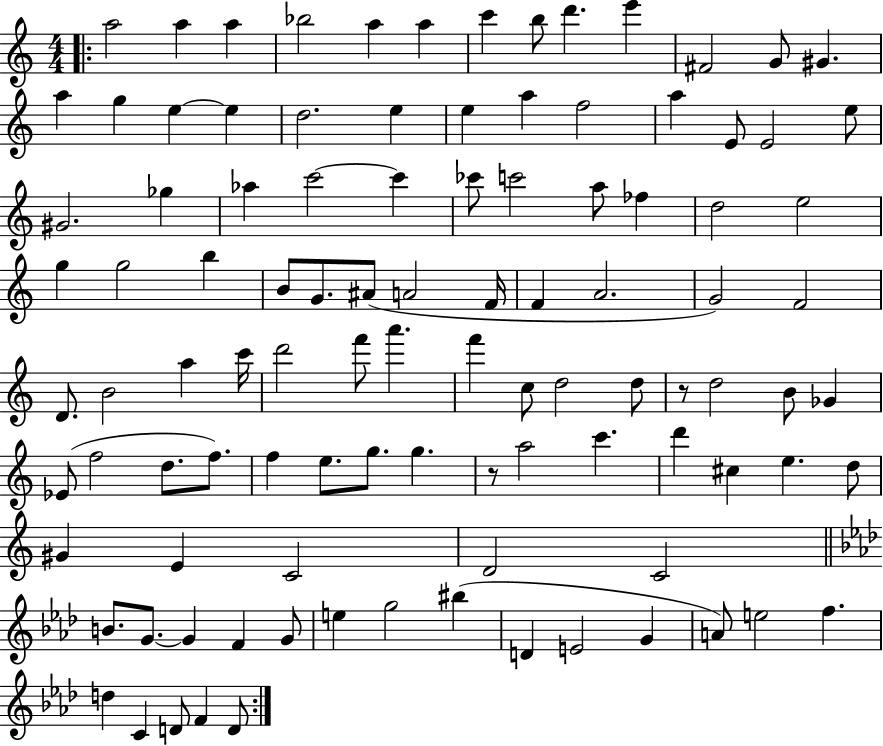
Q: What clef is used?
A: treble